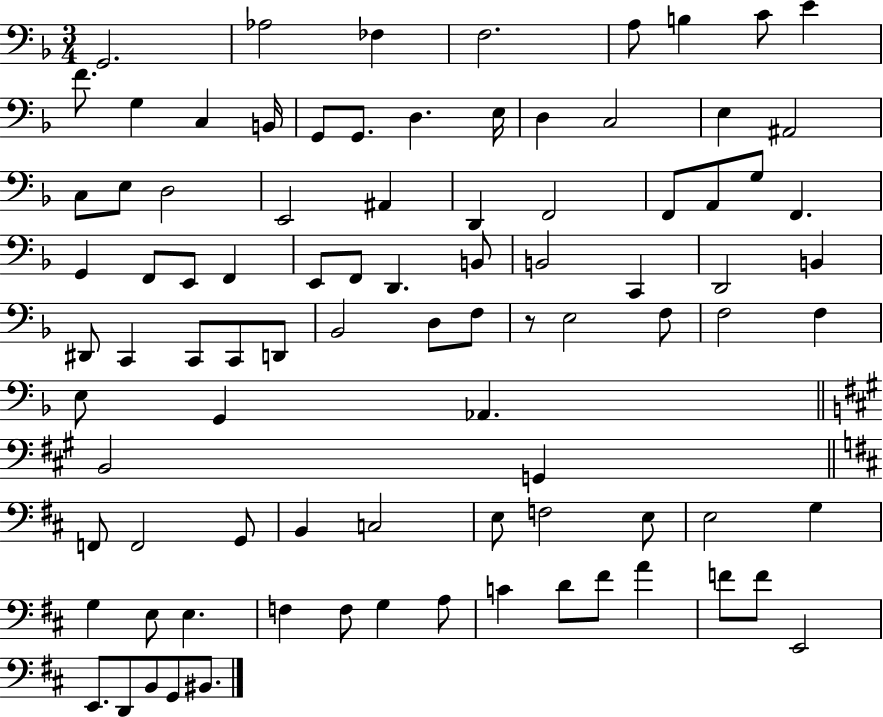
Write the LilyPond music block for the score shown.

{
  \clef bass
  \numericTimeSignature
  \time 3/4
  \key f \major
  g,2. | aes2 fes4 | f2. | a8 b4 c'8 e'4 | \break f'8. g4 c4 b,16 | g,8 g,8. d4. e16 | d4 c2 | e4 ais,2 | \break c8 e8 d2 | e,2 ais,4 | d,4 f,2 | f,8 a,8 g8 f,4. | \break g,4 f,8 e,8 f,4 | e,8 f,8 d,4. b,8 | b,2 c,4 | d,2 b,4 | \break dis,8 c,4 c,8 c,8 d,8 | bes,2 d8 f8 | r8 e2 f8 | f2 f4 | \break e8 g,4 aes,4. | \bar "||" \break \key a \major b,2 g,4 | \bar "||" \break \key d \major f,8 f,2 g,8 | b,4 c2 | e8 f2 e8 | e2 g4 | \break g4 e8 e4. | f4 f8 g4 a8 | c'4 d'8 fis'8 a'4 | f'8 f'8 e,2 | \break e,8. d,8 b,8 g,8 bis,8. | \bar "|."
}